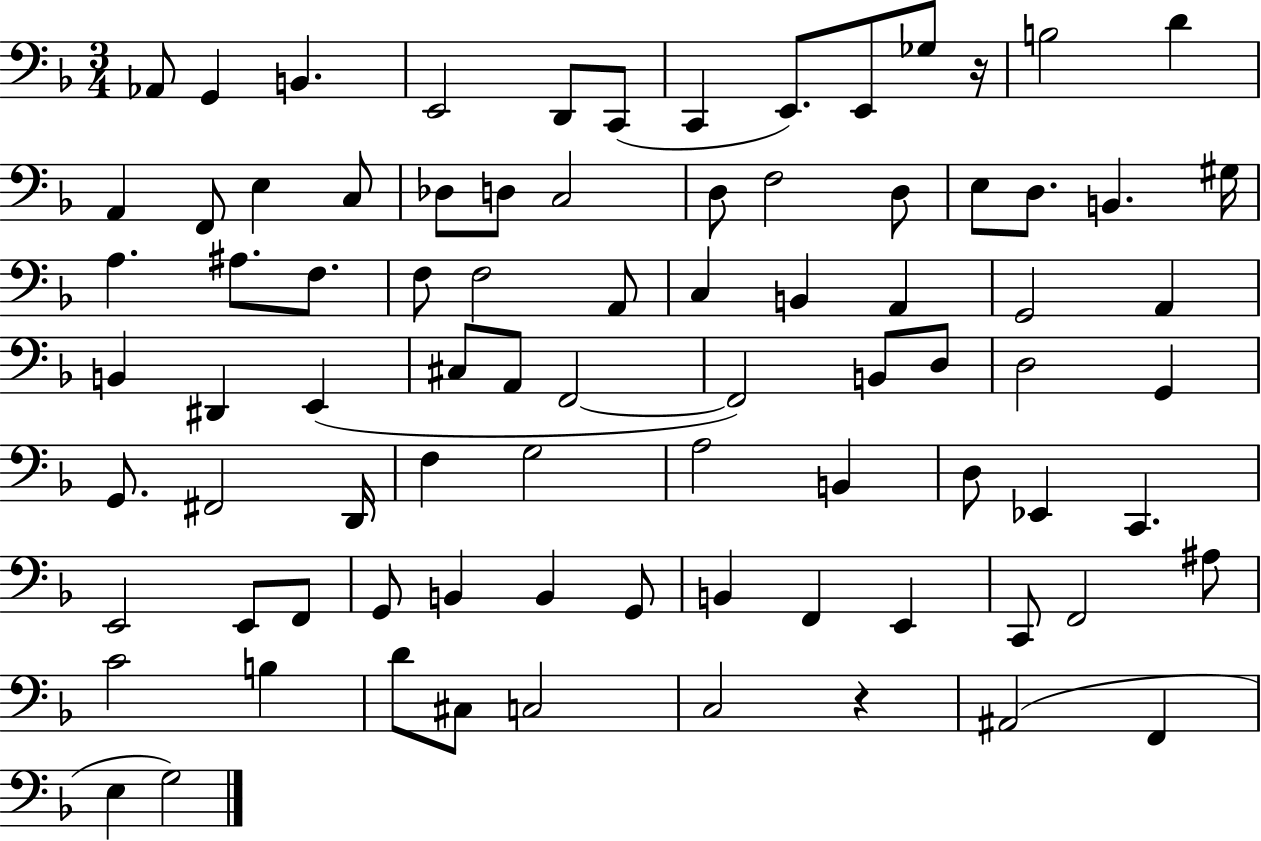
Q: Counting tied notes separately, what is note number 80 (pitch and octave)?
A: E3